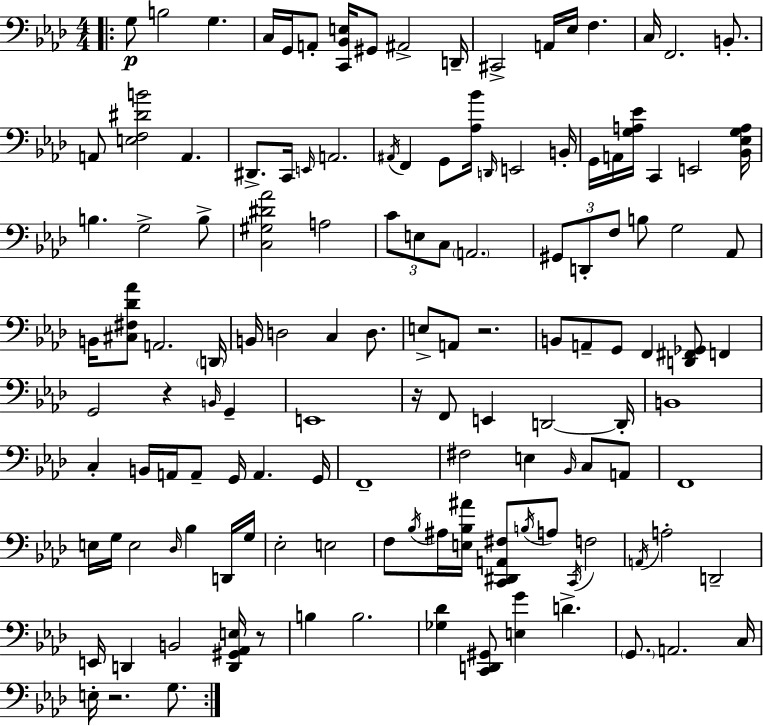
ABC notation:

X:1
T:
M:4/4
L:1/8
K:Fm clef=bass
|: !p!G, =B,4 G,3 | C,/2 G,,/2 .=A,, [C,,B,,=E,]/2 ^G,, !accent!^A,,4 !tenuto!=D,,/2 | !accent!^C,,4 =A,,/2 E,/2 F,3 | C,/2 F,,6 .=B,,3/2 |
=A,, [=E,F,^D=B]4 =A,,3 | !accent!^D,,3/2 C,,/2 {=E,,/2} =A,,6 | {/^A,,/2} F,,2 G,, [_A,B]/2 {=D,,/2} =E,,4 .=B,,/2 | G,,/2 =A,,/2 [G,=A,E]/2 C,,2 =E,,4 [B,,_E,G,=A,]/2 |
=B,3 !accent!G,4 !accent!=B, | [C,^G,^DA]4 =A,4 | (3C =E, C, =A,,6 | (3^G,, .=D,, F, =B, =G,4 A,, |
=B,,/2 [^C,^F,DA] =A,,6 =D,,/2 | =B,,/2 =D,4 C,2 =D,3/2 | !accent!=E, =A,, z6 | =B,, !tenuto!=A,, G,, F,,2 [=D,,^F,,_G,,] =F,,2 |
G,,4 z2 {=B,,/2} !tenuto!G,,2 | =E,,8 | z/2 F,, =E,,2 =D,,4- .=D,,/2 | =B,,8 |
.C,2 =B,,/2 =A,,/2 !tenuto!=A,, G,,/2 =A,,3 G,,/2 | !tenuto!F,,8 | ^F,4 =E,2 {B,,/2} C, =A,, | F,,8 |
=E,/2 G,/2 =E,4 {D,/2} B,2 =D,,/2 G,/2 | .E,4 =E,4 | F, {/B,/2} ^A,/2 [=E,B,^A]/2 [C,,^D,,=A,,^F,] {/=B,/2} =A, {/C,,/2} =F,4 | {/=A,,/2} .=A,4 !tenuto!=D,,4 |
=E,,/2 =D,,2 =B,,4 [=D,,^G,,A,,=E,]/2 z | =B,2 =B,6 | [_G,D]2 [C,,=D,,^G,,] [=E,=G]2 !accent!=D3 | G,,3/2 =A,,6 C,/2 |
.=E,/2 z6 G,3/2 :|